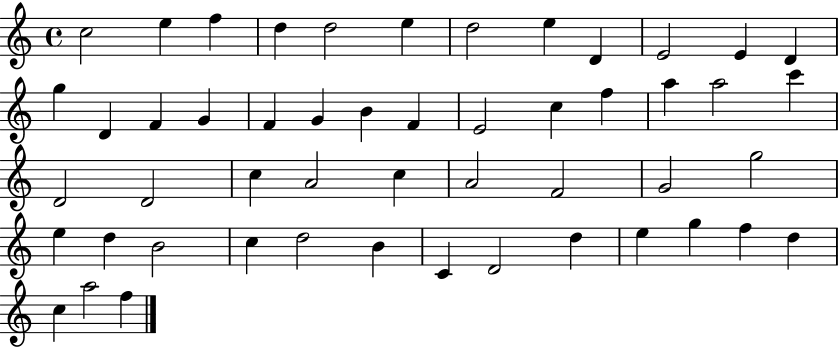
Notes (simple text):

C5/h E5/q F5/q D5/q D5/h E5/q D5/h E5/q D4/q E4/h E4/q D4/q G5/q D4/q F4/q G4/q F4/q G4/q B4/q F4/q E4/h C5/q F5/q A5/q A5/h C6/q D4/h D4/h C5/q A4/h C5/q A4/h F4/h G4/h G5/h E5/q D5/q B4/h C5/q D5/h B4/q C4/q D4/h D5/q E5/q G5/q F5/q D5/q C5/q A5/h F5/q